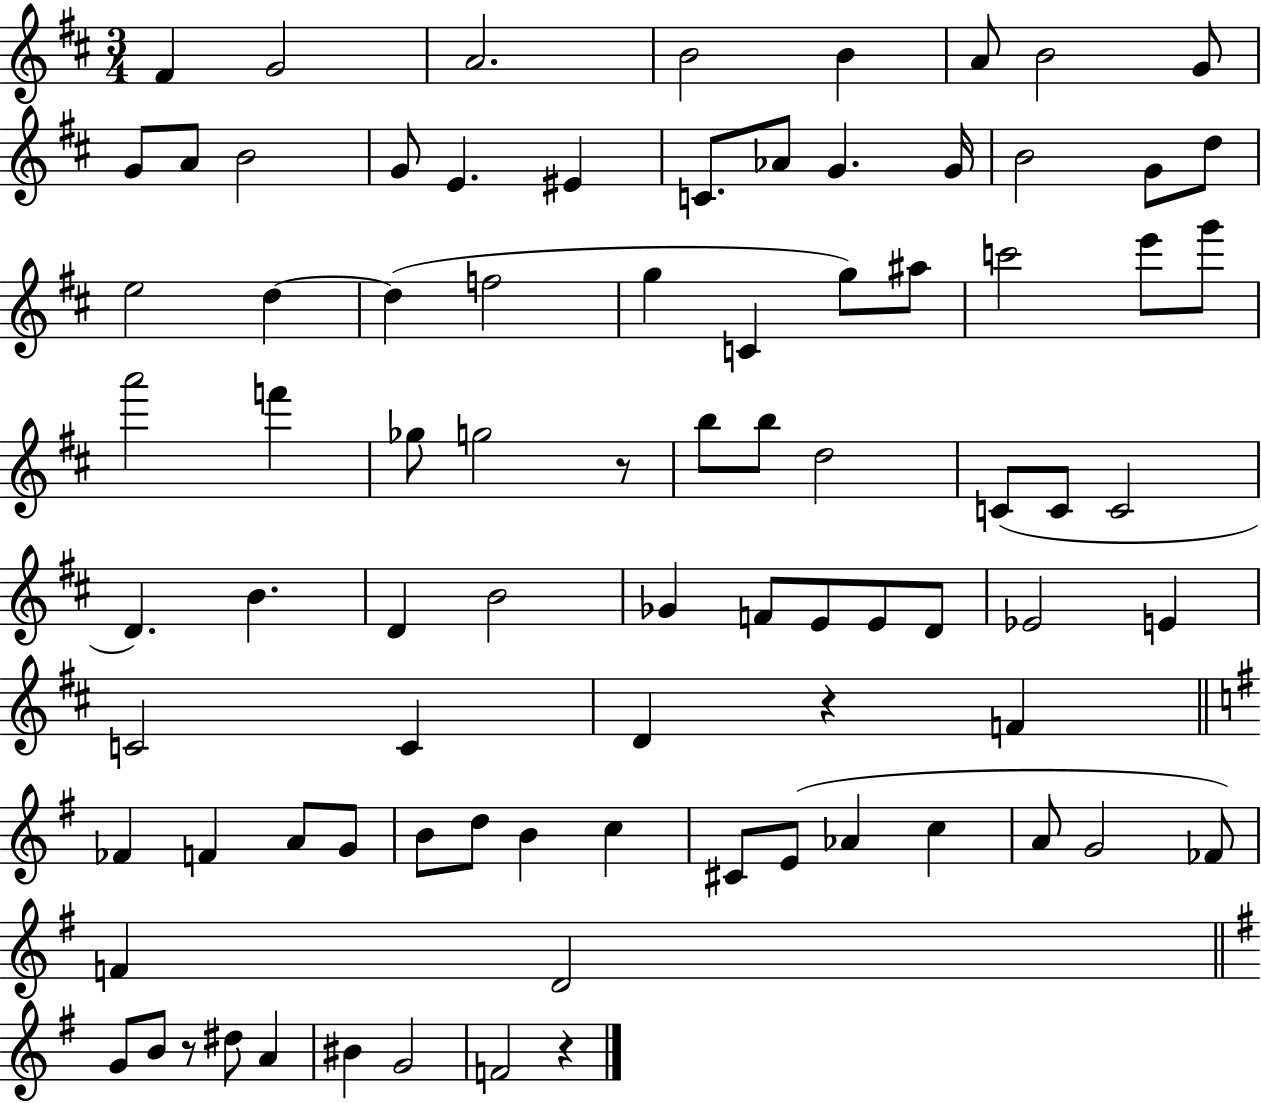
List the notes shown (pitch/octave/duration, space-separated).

F#4/q G4/h A4/h. B4/h B4/q A4/e B4/h G4/e G4/e A4/e B4/h G4/e E4/q. E#4/q C4/e. Ab4/e G4/q. G4/s B4/h G4/e D5/e E5/h D5/q D5/q F5/h G5/q C4/q G5/e A#5/e C6/h E6/e G6/e A6/h F6/q Gb5/e G5/h R/e B5/e B5/e D5/h C4/e C4/e C4/h D4/q. B4/q. D4/q B4/h Gb4/q F4/e E4/e E4/e D4/e Eb4/h E4/q C4/h C4/q D4/q R/q F4/q Fb4/q F4/q A4/e G4/e B4/e D5/e B4/q C5/q C#4/e E4/e Ab4/q C5/q A4/e G4/h Fb4/e F4/q D4/h G4/e B4/e R/e D#5/e A4/q B#4/q G4/h F4/h R/q